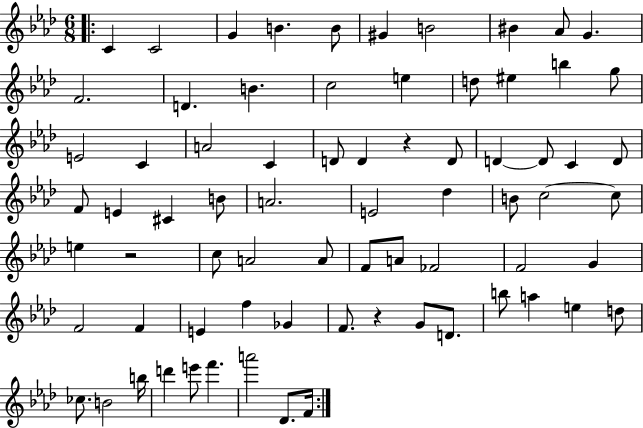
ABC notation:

X:1
T:
M:6/8
L:1/8
K:Ab
|: C2 C4 | G2 =B3 =B | ^G2 =B4 | ^B2 A G3 |
F6 | =D3 =B3 | c4 =e2 | =d ^e2 =b2 g |
=E4 C2 | =A4 C2 | =D =D2 z2 =D | =D2- =D C2 =D |
F =E2 ^C2 =B | =A6 | =E4 d2 | =B c4- c |
=e2 z4 | c =A4 =A | F =A _F4 | F4 G2 |
F4 F2 | =E2 f2 _G2 | F3/2 z2 G =D3/2 | =b =a2 =e2 =d |
_c3/2 =B4 =b/2 | =d'2 =e' f'3 | =a'4 D3/2 F/2 :|